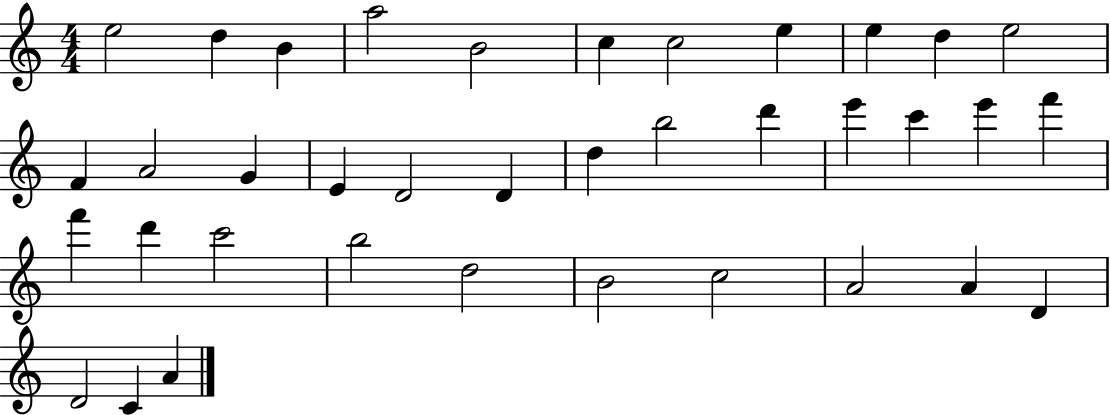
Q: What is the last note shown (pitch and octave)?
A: A4